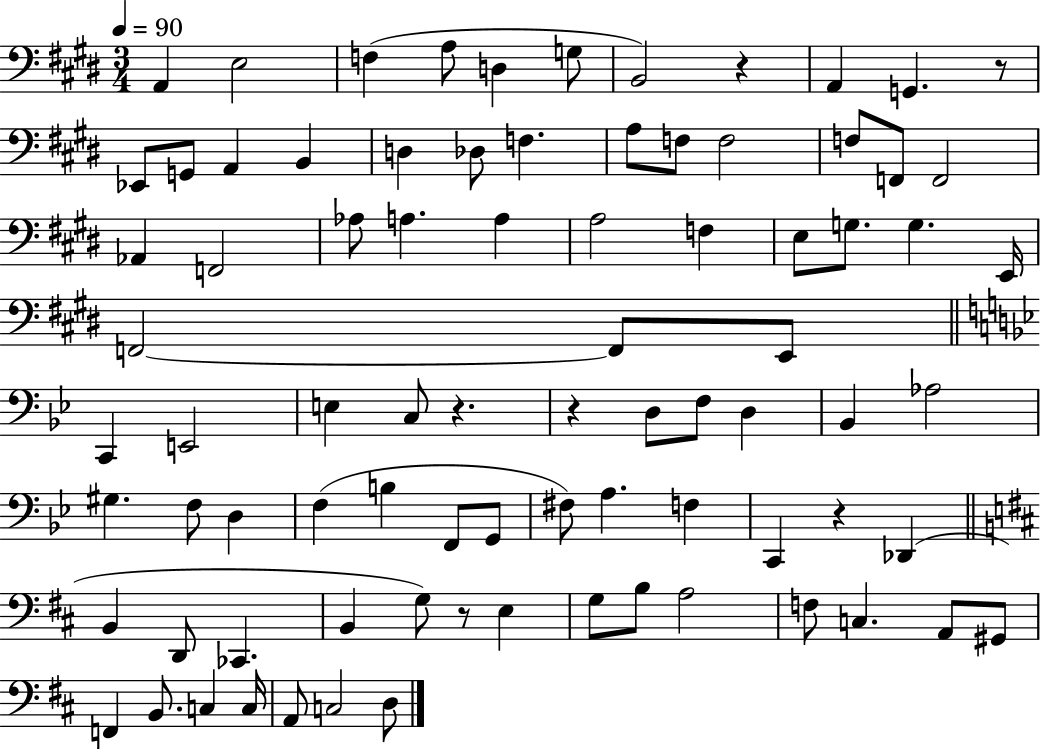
X:1
T:
M:3/4
L:1/8
Q:1/4=90
K:E clef=bass
A,,2 E,4 | (=F,2 A, =D,2 =G, | B,,4) z2 | A,,2 =G,,3 z |
_E,, =G,, A,,2 B,,2 | =D,2 _D, =F,3 | A, =F, =F,4 | =F, =F,, =F,,4 |
_A,,2 =F,,4 | _A, =A,3 =A,2 | A,4 =F,2 | E, =G,3/2 =G,3 E,,/2 |
=F,,4- =F,, E,, ||
K:Bb clef=bass
C,,2 =E,,4 | =E,2 C, z3 | z2 D, F, D,2 | B,,2 _A,4 |
^G,3 F, D,2 | (F,2 =B,2 F,, G,, | ^F,) A,3 =F,2 | C,,2 z2 (_D,,2 ||
K:Bm clef=bass
B,,2 D,, _C,,3 | B,,2 G,) z E,2 | G, B, A,4 | =F, =C,3 A,, ^G,, |
=F,,2 B,,3/2 =C,2 =C,/2 | A,, =C,4 D, |]